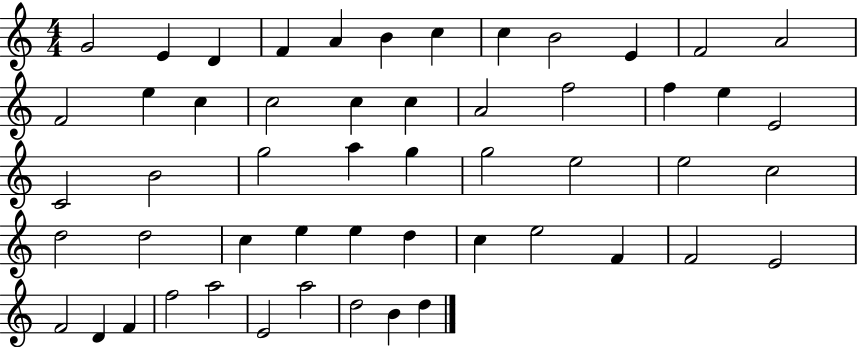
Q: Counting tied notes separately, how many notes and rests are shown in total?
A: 53